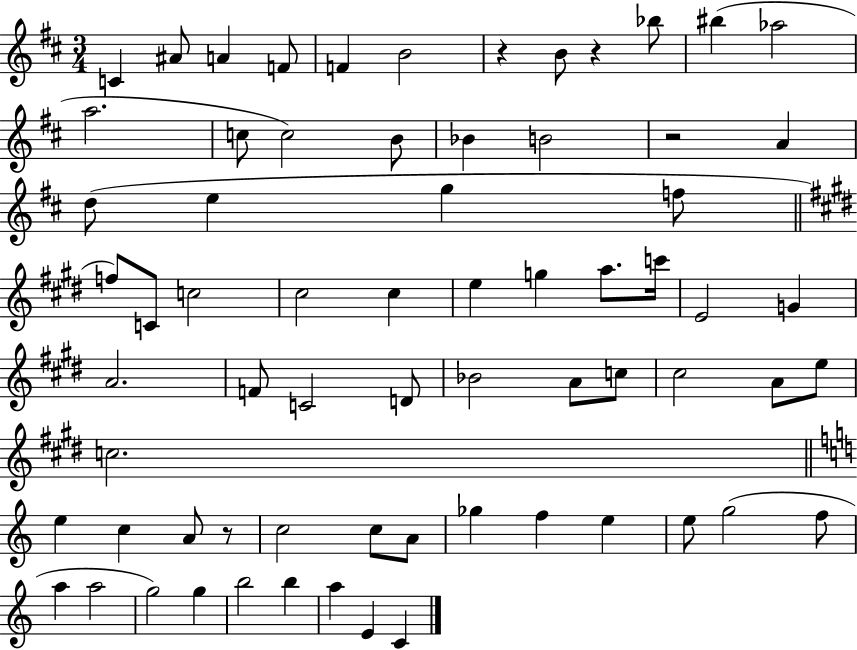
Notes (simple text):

C4/q A#4/e A4/q F4/e F4/q B4/h R/q B4/e R/q Bb5/e B#5/q Ab5/h A5/h. C5/e C5/h B4/e Bb4/q B4/h R/h A4/q D5/e E5/q G5/q F5/e F5/e C4/e C5/h C#5/h C#5/q E5/q G5/q A5/e. C6/s E4/h G4/q A4/h. F4/e C4/h D4/e Bb4/h A4/e C5/e C#5/h A4/e E5/e C5/h. E5/q C5/q A4/e R/e C5/h C5/e A4/e Gb5/q F5/q E5/q E5/e G5/h F5/e A5/q A5/h G5/h G5/q B5/h B5/q A5/q E4/q C4/q